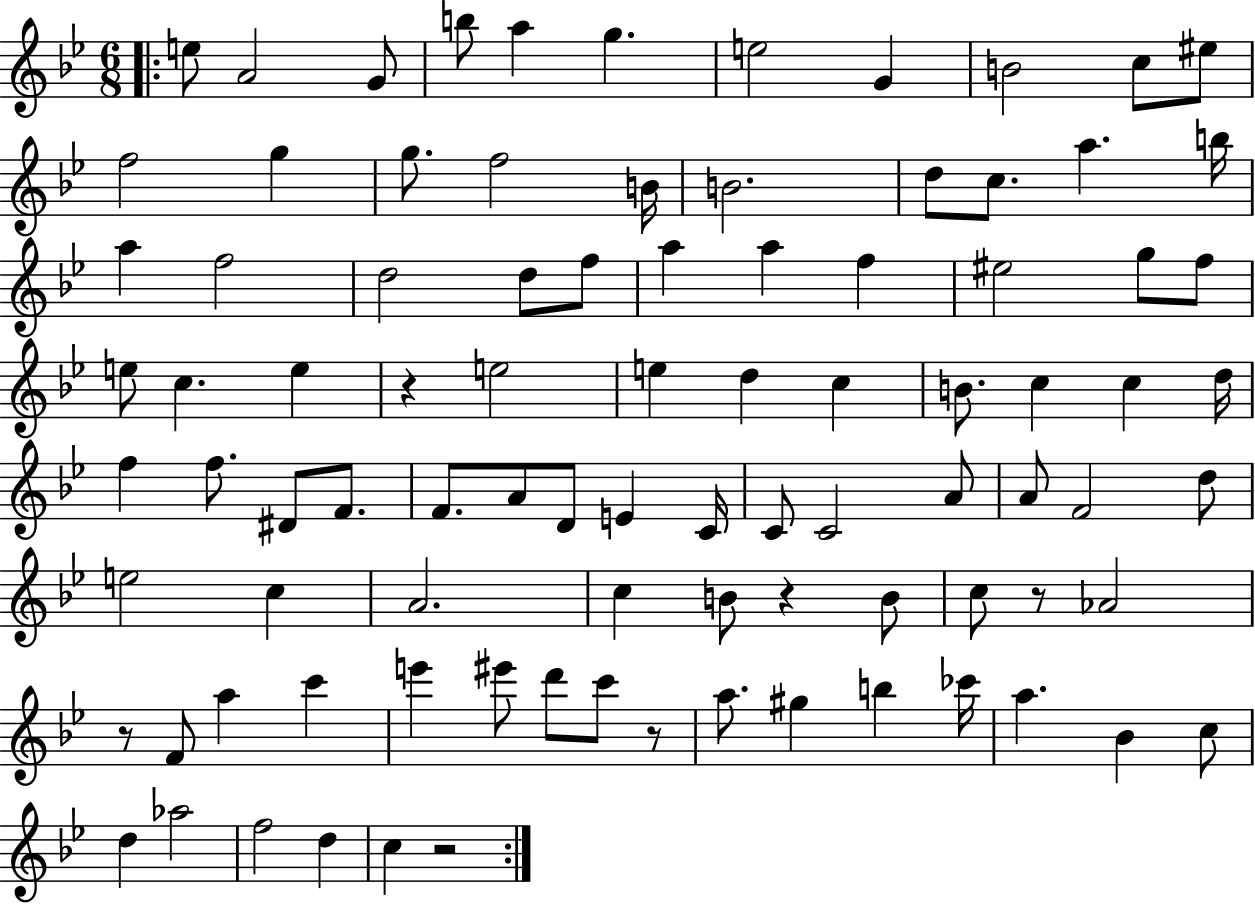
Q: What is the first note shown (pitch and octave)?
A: E5